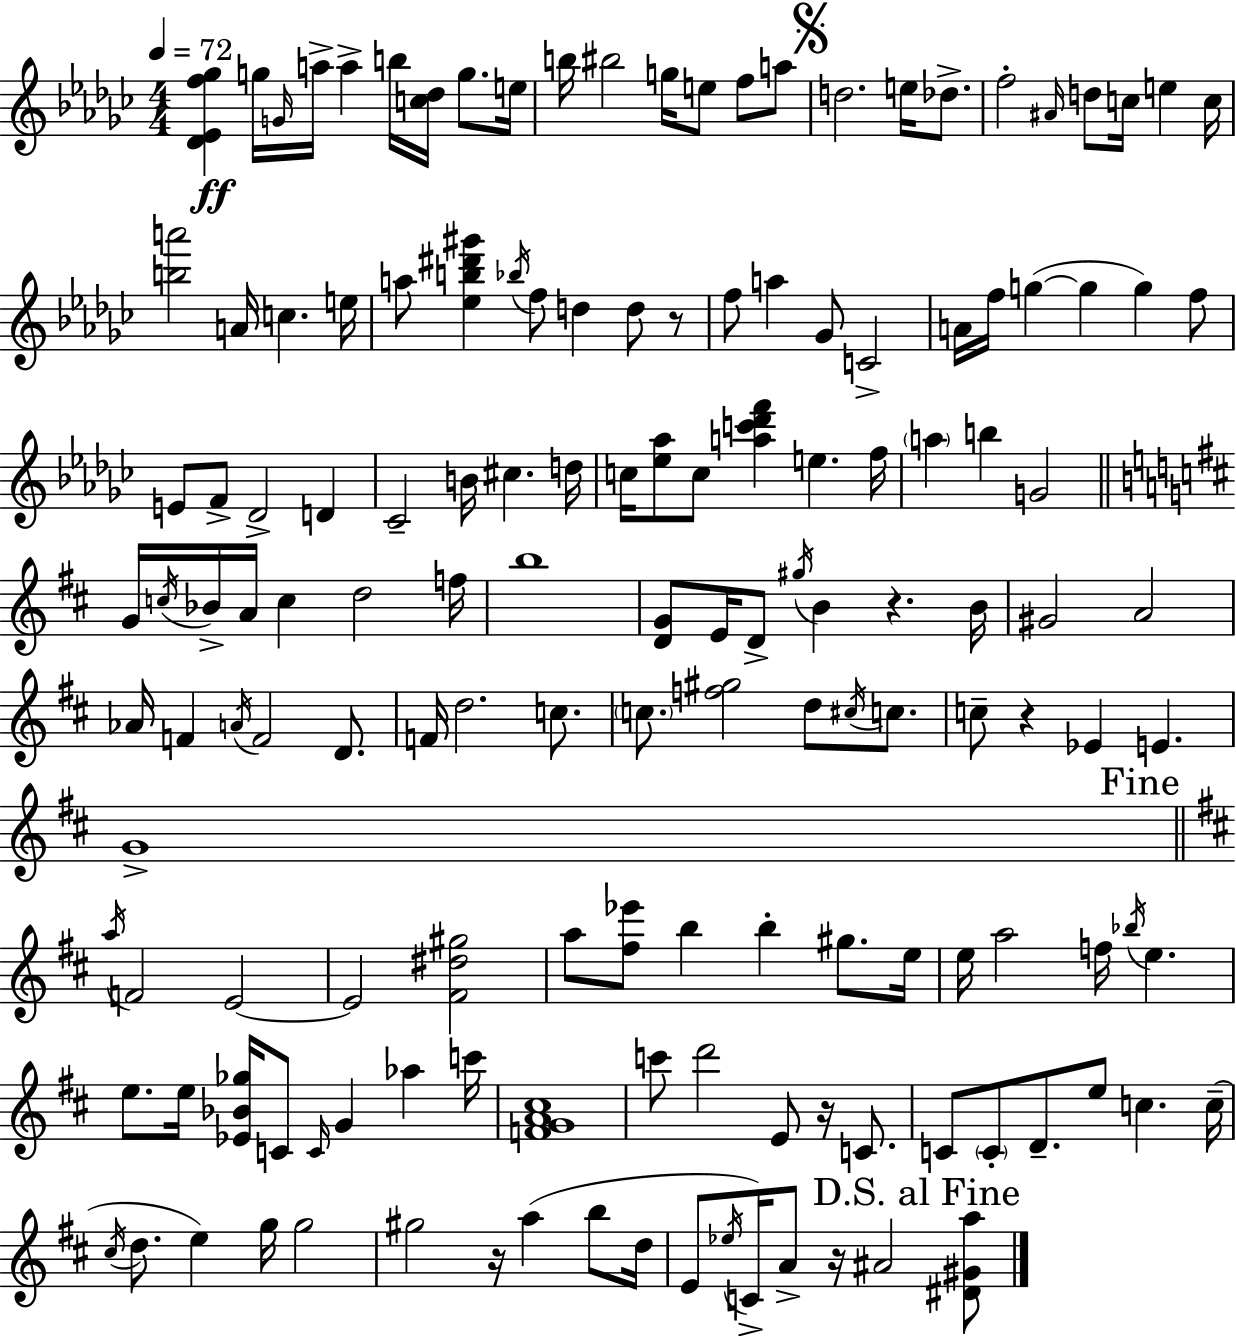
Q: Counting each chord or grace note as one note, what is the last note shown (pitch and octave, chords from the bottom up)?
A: [D#4,G#4,A5]